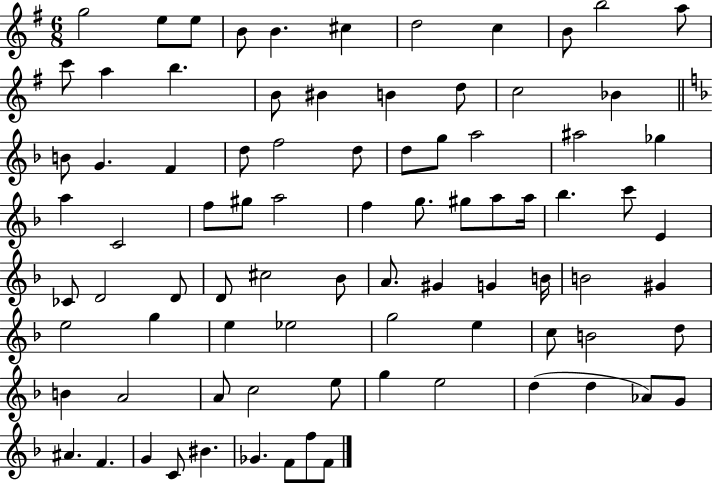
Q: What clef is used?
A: treble